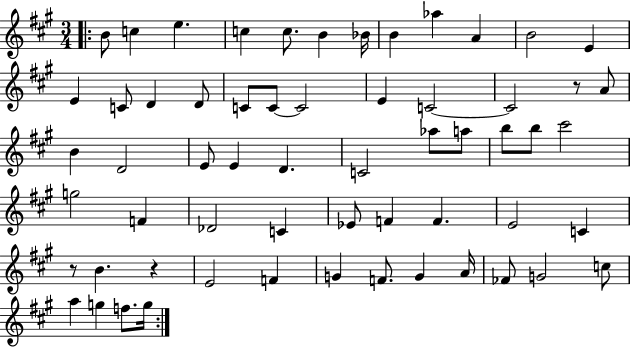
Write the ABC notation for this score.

X:1
T:
M:3/4
L:1/8
K:A
|: B =c2 e3 | =c2 =c3/2 B2 _B/2 | B2 _a2 =A2 | B4 E2 |
E2 =C D2 D | =C =C- =C4 | E2 =C4- | =C4 z A |
B2 D4 | E E2 D3 | =C4 _a =a | b b c'4 |
=g4 =F2 | _D4 =C2 | _E =F2 =F3 | E4 =C2 |
z B3 z2 | E4 =F2 | =G2 =F3/2 =G2 A/2 | _F =G4 =c |
a2 =g2 =f3/2 =g/2 :|